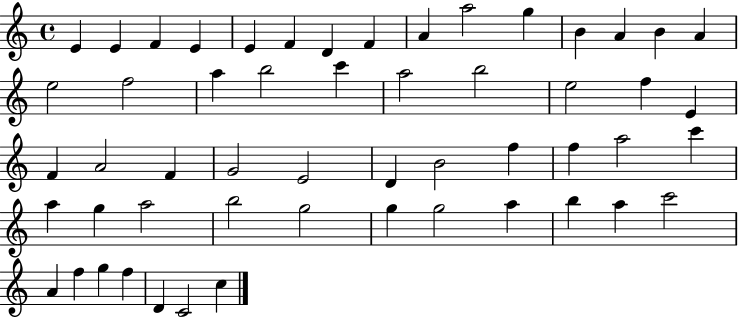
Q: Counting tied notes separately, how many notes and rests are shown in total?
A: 54